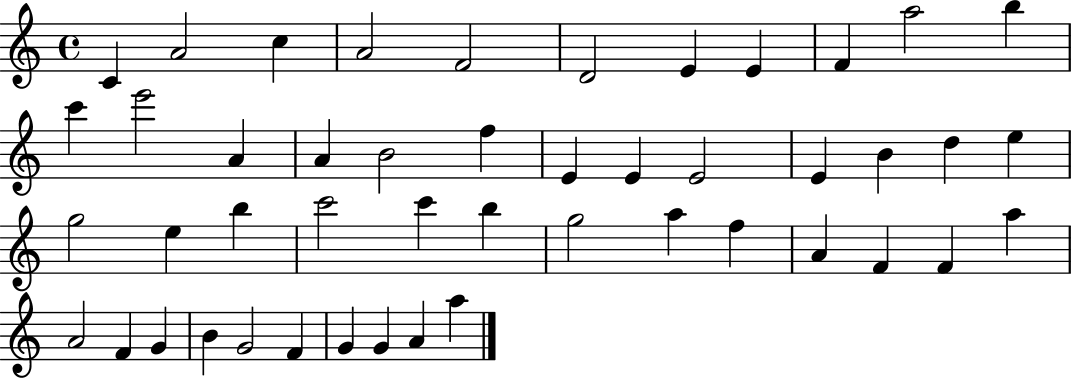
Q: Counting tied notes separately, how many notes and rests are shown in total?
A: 47